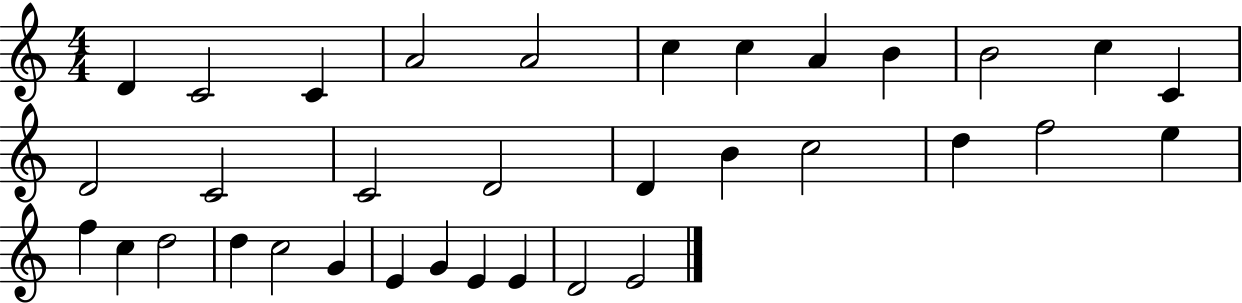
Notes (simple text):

D4/q C4/h C4/q A4/h A4/h C5/q C5/q A4/q B4/q B4/h C5/q C4/q D4/h C4/h C4/h D4/h D4/q B4/q C5/h D5/q F5/h E5/q F5/q C5/q D5/h D5/q C5/h G4/q E4/q G4/q E4/q E4/q D4/h E4/h